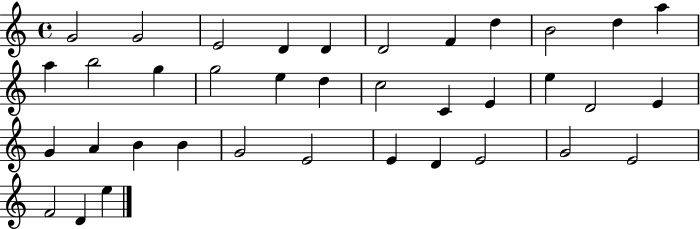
{
  \clef treble
  \time 4/4
  \defaultTimeSignature
  \key c \major
  g'2 g'2 | e'2 d'4 d'4 | d'2 f'4 d''4 | b'2 d''4 a''4 | \break a''4 b''2 g''4 | g''2 e''4 d''4 | c''2 c'4 e'4 | e''4 d'2 e'4 | \break g'4 a'4 b'4 b'4 | g'2 e'2 | e'4 d'4 e'2 | g'2 e'2 | \break f'2 d'4 e''4 | \bar "|."
}